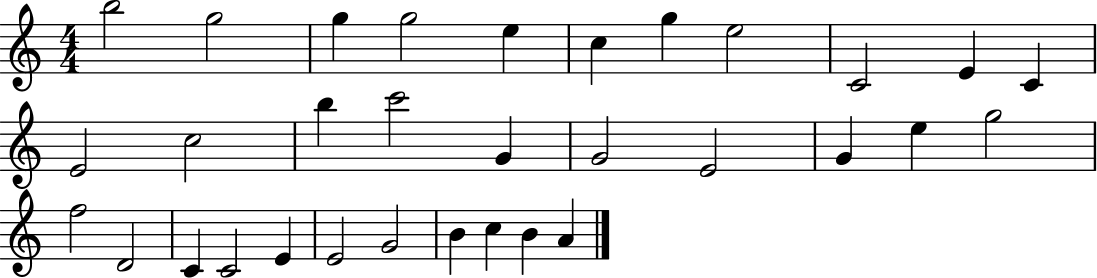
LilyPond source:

{
  \clef treble
  \numericTimeSignature
  \time 4/4
  \key c \major
  b''2 g''2 | g''4 g''2 e''4 | c''4 g''4 e''2 | c'2 e'4 c'4 | \break e'2 c''2 | b''4 c'''2 g'4 | g'2 e'2 | g'4 e''4 g''2 | \break f''2 d'2 | c'4 c'2 e'4 | e'2 g'2 | b'4 c''4 b'4 a'4 | \break \bar "|."
}